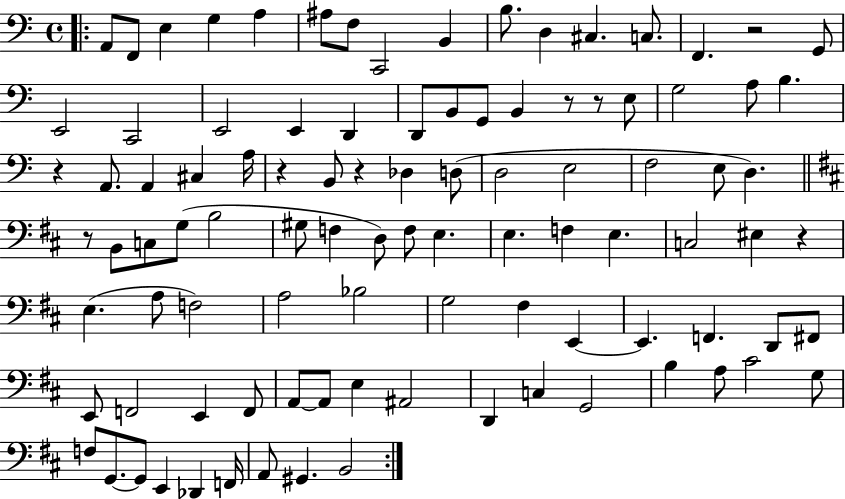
X:1
T:
M:C
L:1/8
K:C clef=bass
|: A,, F,, E,2 G,2 A,2 | ^A, F, C,,4 B,,2 | B,3/2 D,2 ^C,3 =C,3/2 | F,,3 z4 G,, |
E,,4 C,,4 | E,,4 E,,2 D,,2 | D,, B,, G,, B,,2 z z E, | G,4 A, B,3 |
z2 A,,3/2 A,,2 ^C,2 A,/2 | z2 B,, z2 _D,2 (=D, | D,4 E,4 | F,4 E, D,3) ||
K:Bm clef=bass
z B,, =C, (G, B,4 | ^G, =F,2 D,) =F, E,3 | E,3 =F,2 E,3 | =C,4 ^E,2 z2 |
(E,3 A, =F,4) | A,4 _B,4 | G,4 F,2 E,,2- | E,,3 =F,,3 D,, ^F,, |
E,, =F,,4 E,,2 =F,, | A,,- A,, E,2 ^A,,4 | D,,2 =C,2 G,,4 | B,2 A, C4 G, |
=F, G,,3/2- G,, E,,2 _D,,2 =F,,/2 | A,, ^G,,3 B,,4 :|